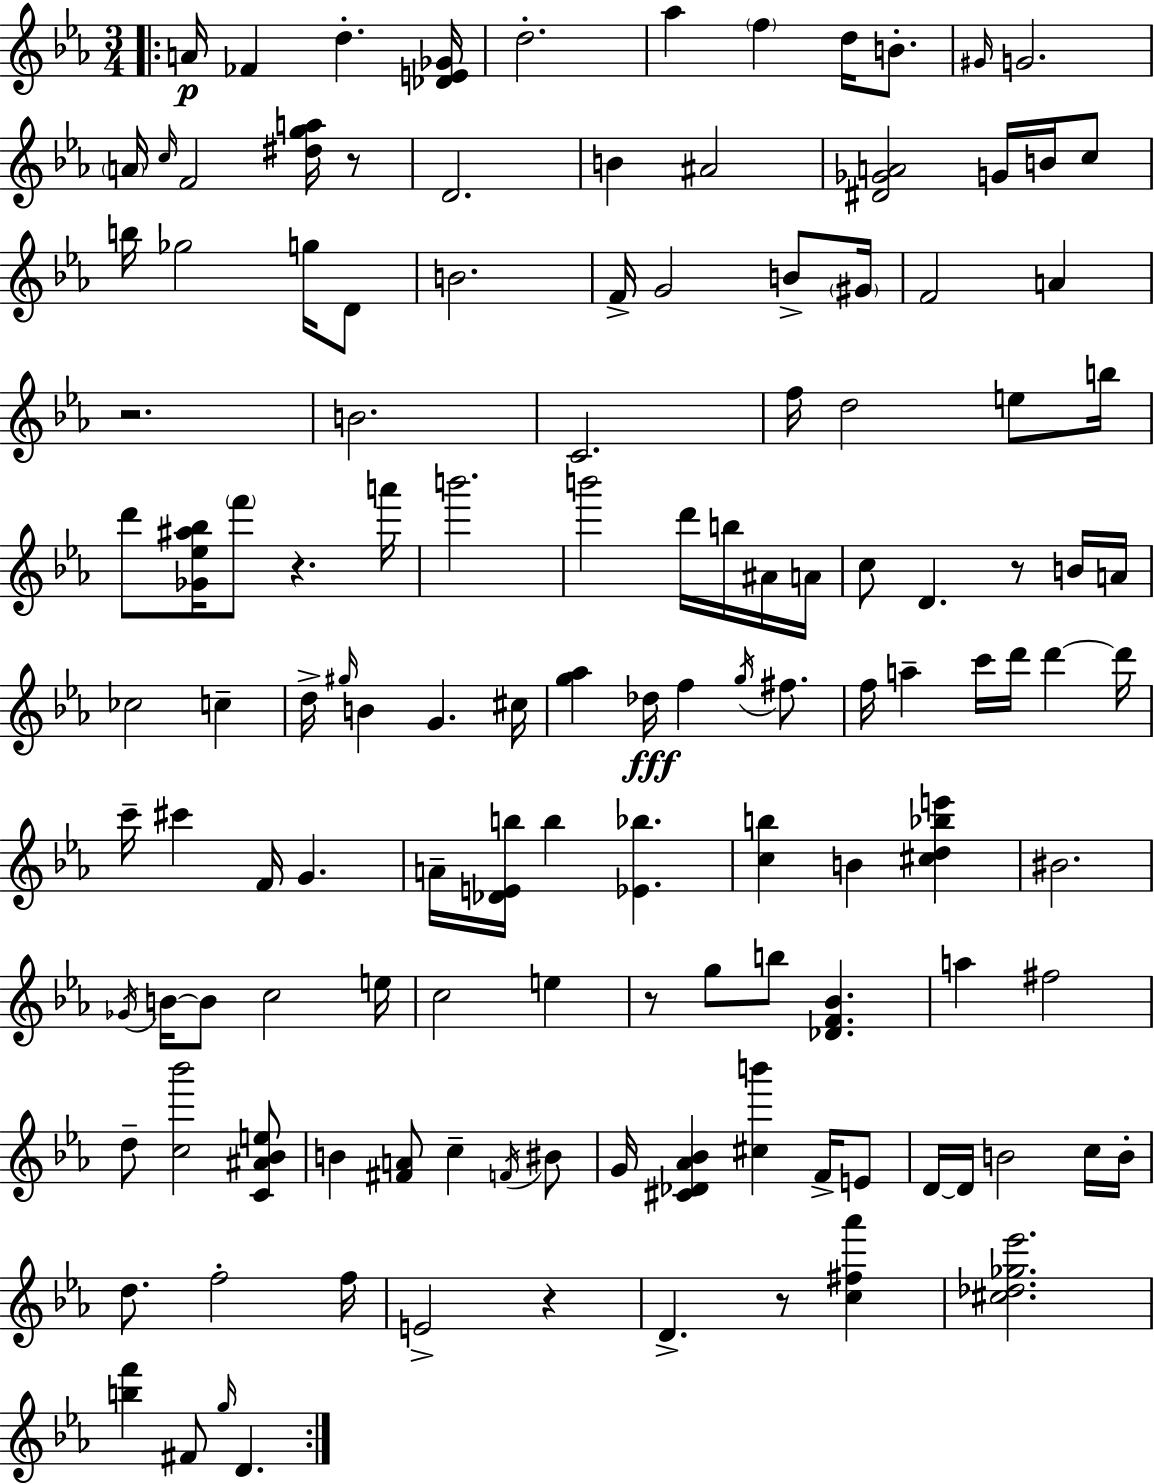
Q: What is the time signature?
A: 3/4